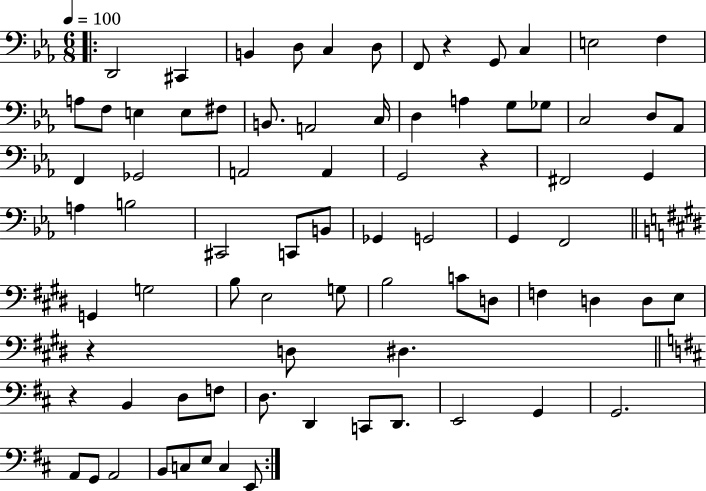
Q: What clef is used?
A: bass